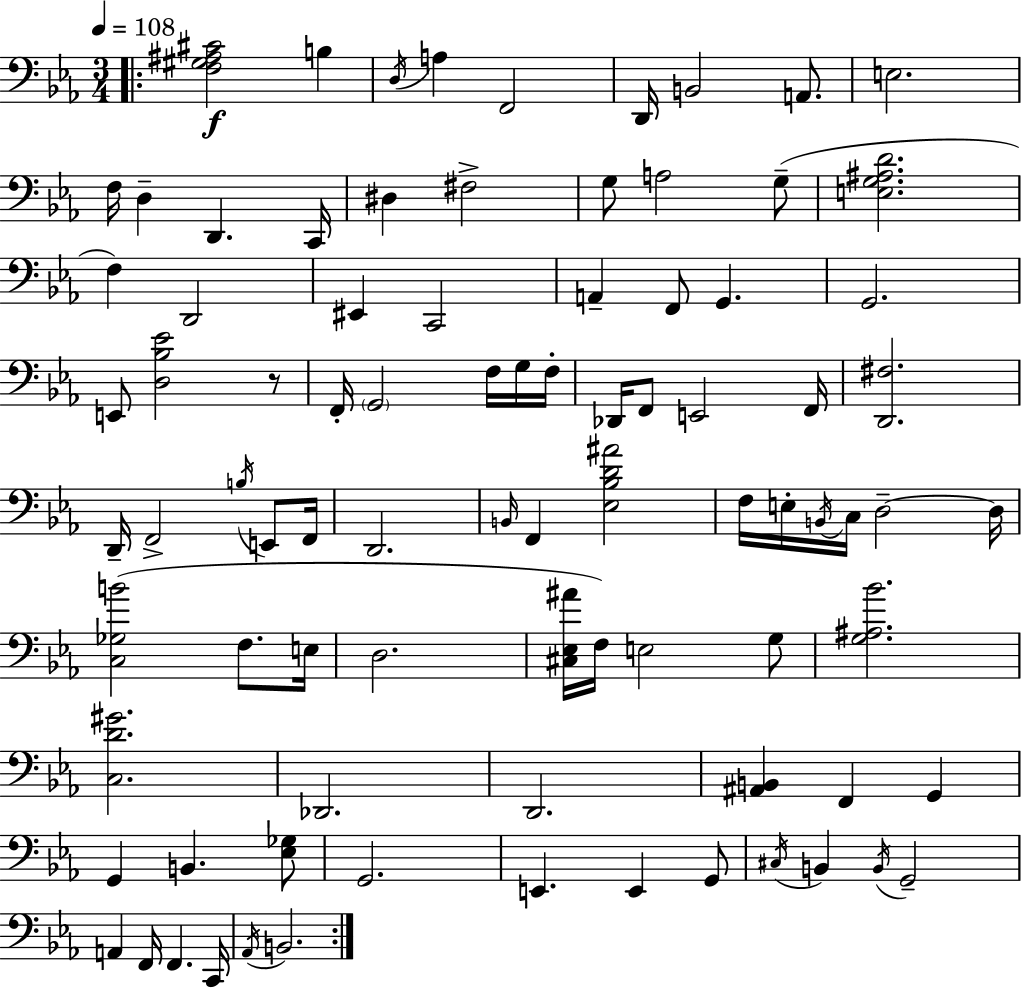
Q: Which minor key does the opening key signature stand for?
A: C minor